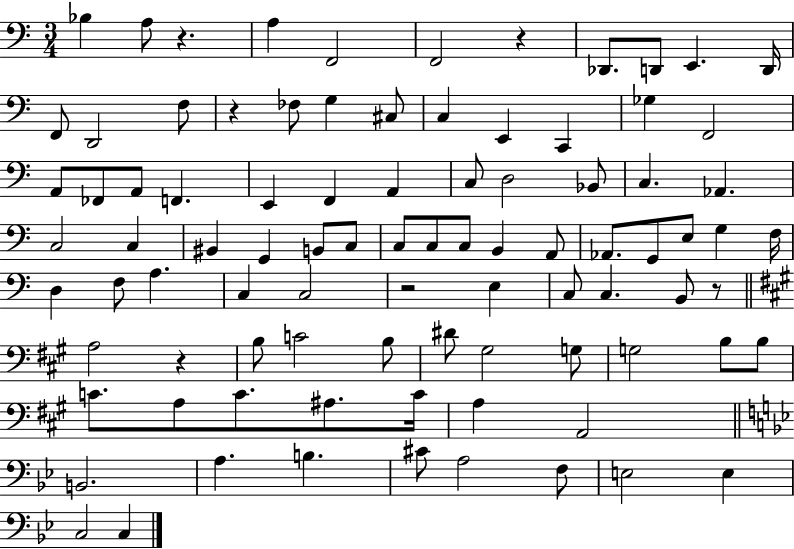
{
  \clef bass
  \numericTimeSignature
  \time 3/4
  \key c \major
  bes4 a8 r4. | a4 f,2 | f,2 r4 | des,8. d,8 e,4. d,16 | \break f,8 d,2 f8 | r4 fes8 g4 cis8 | c4 e,4 c,4 | ges4 f,2 | \break a,8 fes,8 a,8 f,4. | e,4 f,4 a,4 | c8 d2 bes,8 | c4. aes,4. | \break c2 c4 | bis,4 g,4 b,8 c8 | c8 c8 c8 b,4 a,8 | aes,8. g,8 e8 g4 f16 | \break d4 f8 a4. | c4 c2 | r2 e4 | c8 c4. b,8 r8 | \break \bar "||" \break \key a \major a2 r4 | b8 c'2 b8 | dis'8 gis2 g8 | g2 b8 b8 | \break c'8. a8 c'8. ais8. c'16 | a4 a,2 | \bar "||" \break \key g \minor b,2. | a4. b4. | cis'8 a2 f8 | e2 e4 | \break c2 c4 | \bar "|."
}